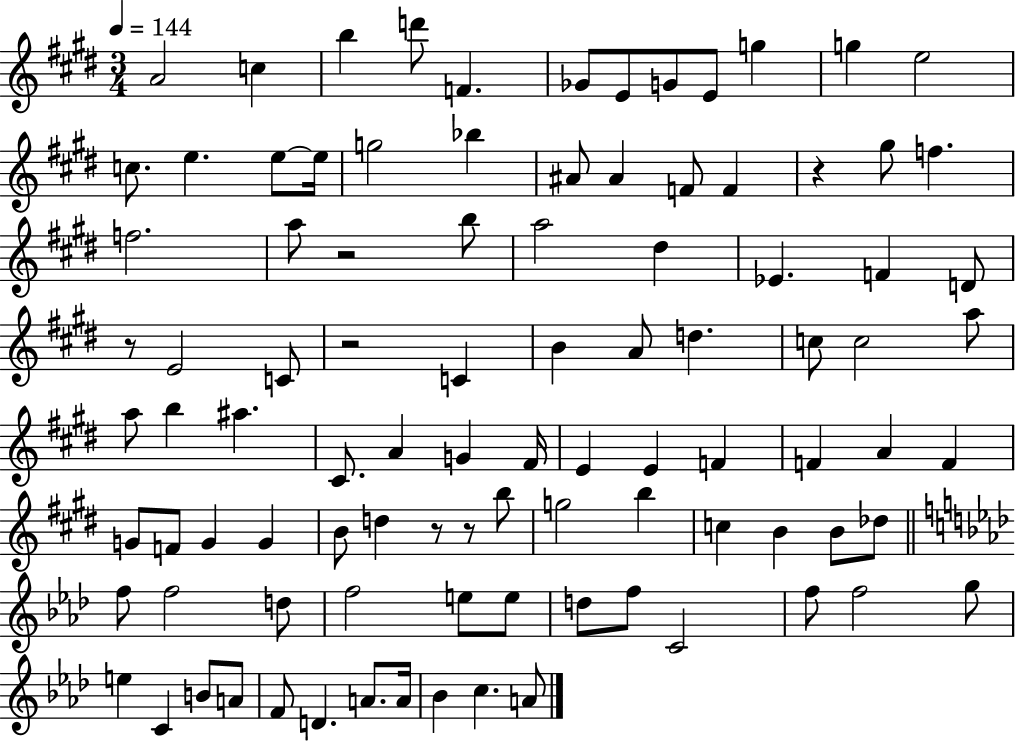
A4/h C5/q B5/q D6/e F4/q. Gb4/e E4/e G4/e E4/e G5/q G5/q E5/h C5/e. E5/q. E5/e E5/s G5/h Bb5/q A#4/e A#4/q F4/e F4/q R/q G#5/e F5/q. F5/h. A5/e R/h B5/e A5/h D#5/q Eb4/q. F4/q D4/e R/e E4/h C4/e R/h C4/q B4/q A4/e D5/q. C5/e C5/h A5/e A5/e B5/q A#5/q. C#4/e. A4/q G4/q F#4/s E4/q E4/q F4/q F4/q A4/q F4/q G4/e F4/e G4/q G4/q B4/e D5/q R/e R/e B5/e G5/h B5/q C5/q B4/q B4/e Db5/e F5/e F5/h D5/e F5/h E5/e E5/e D5/e F5/e C4/h F5/e F5/h G5/e E5/q C4/q B4/e A4/e F4/e D4/q. A4/e. A4/s Bb4/q C5/q. A4/e